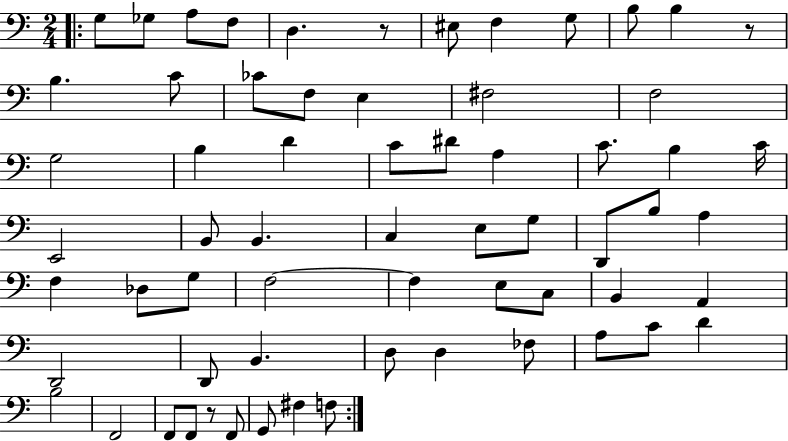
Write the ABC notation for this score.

X:1
T:
M:2/4
L:1/8
K:C clef=bass
|: G, _G, A, F, | D,3 z | ^E, F,2 G, | B, B,2 z |
B,3 C | _C F, E,2 | ^F,4 | F,4 |
G,4 | B,2 D2 | C ^D A,2 | C3/2 B,2 C/2 |
E,,4 | B,, B,,3 | C,2 E, G, | D,, B, A,2 |
F,2 _D, G, | F,4- | F,2 E, C, | B,,2 A,,2 |
D,,4 | D,, B,,3 | D, D,2 _F, | A, C D2 |
B,4 | F,,4 | F,, F,, z F,, | G,, ^F,2 =F, :|